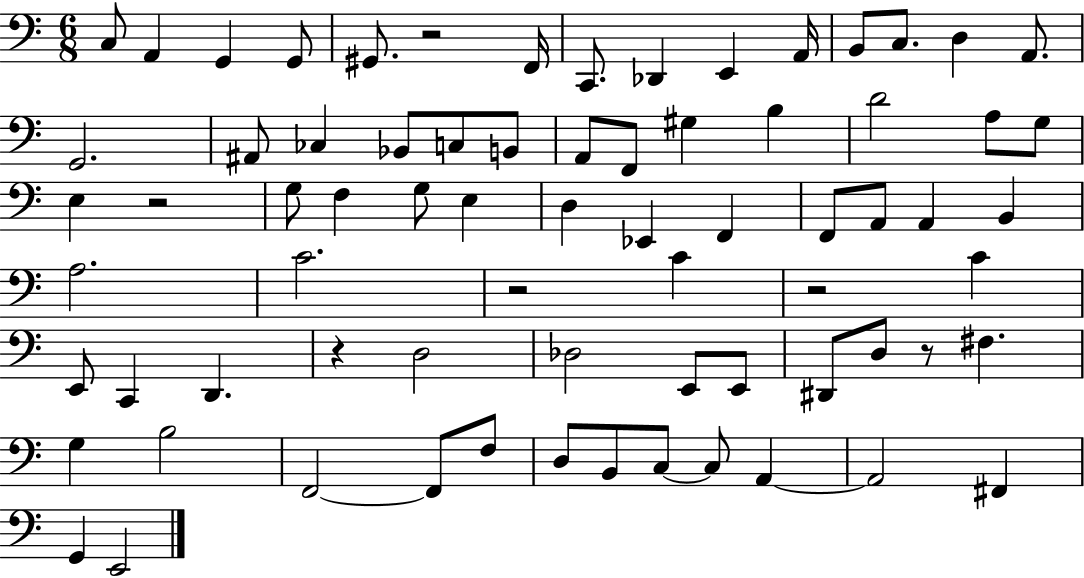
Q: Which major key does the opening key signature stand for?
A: C major